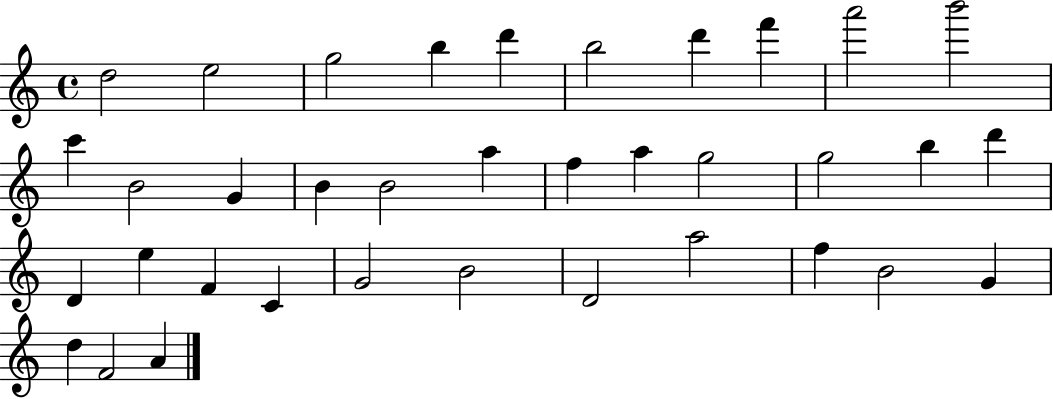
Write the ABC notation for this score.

X:1
T:
M:C
L:1/8
K:C
d4 e4 | g4 b2 d'2 | b4 d'2 f'2 | a'4 b'4 |
c'2 B4 G2 | B2 B4 a2 | f2 a2 g4 | g4 b2 d'2 |
D2 e2 F2 C2 | G4 B4 | D4 a4 | f2 B4 G2 |
d2 F4 A2 |]